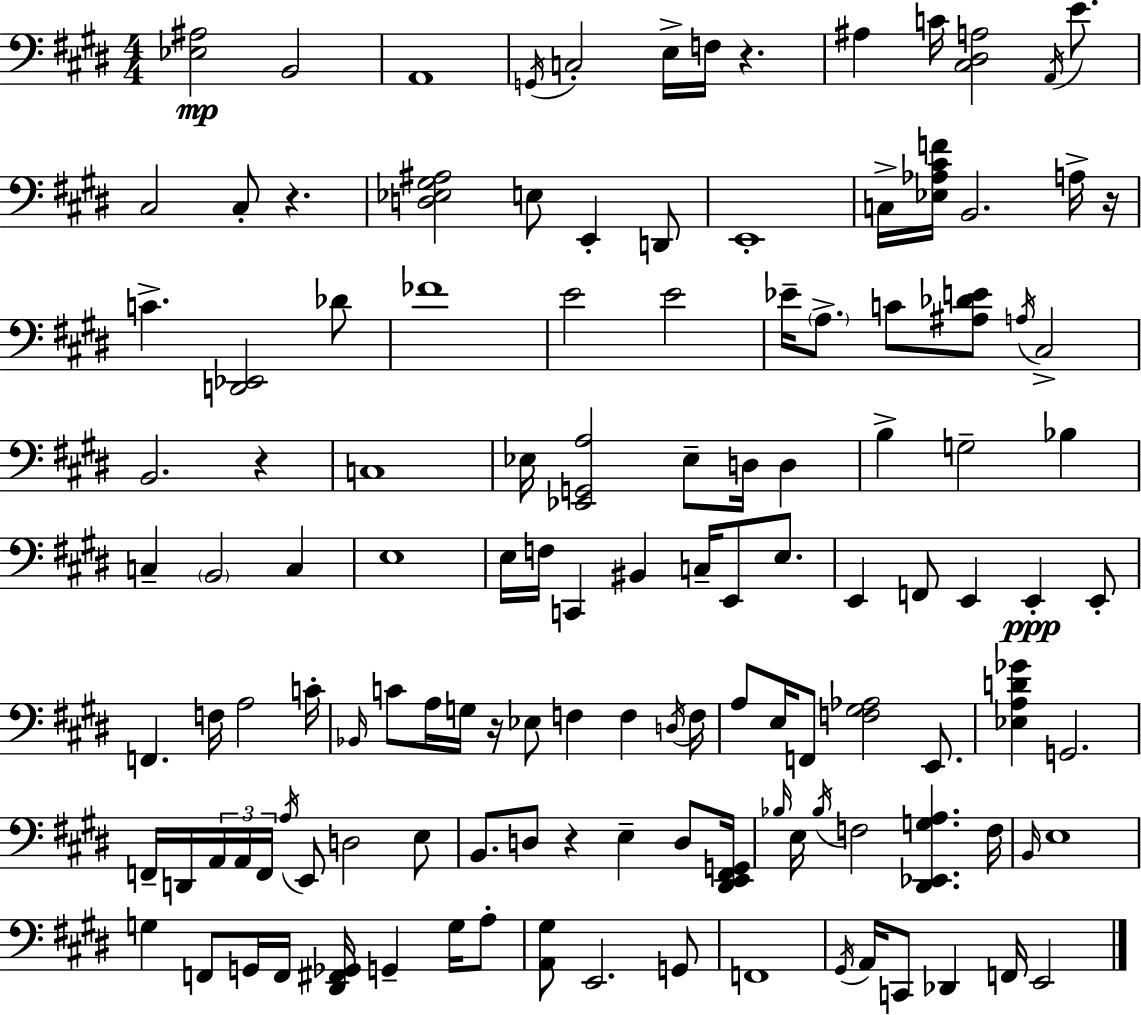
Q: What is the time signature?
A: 4/4